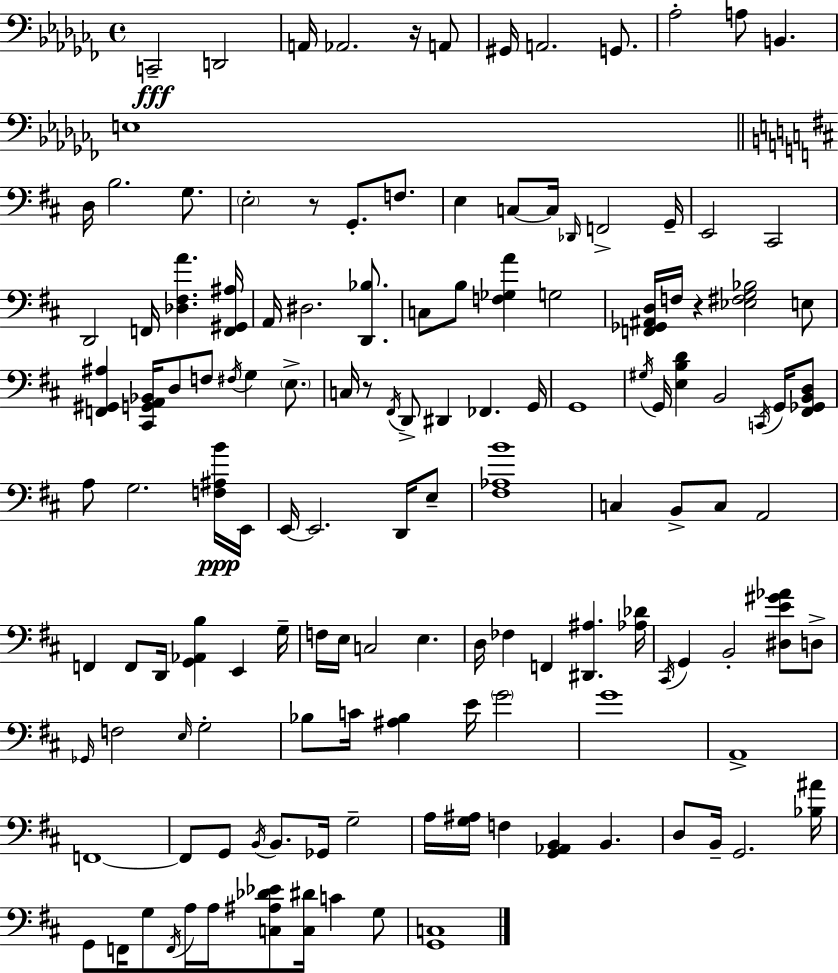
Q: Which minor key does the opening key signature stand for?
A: Ab minor